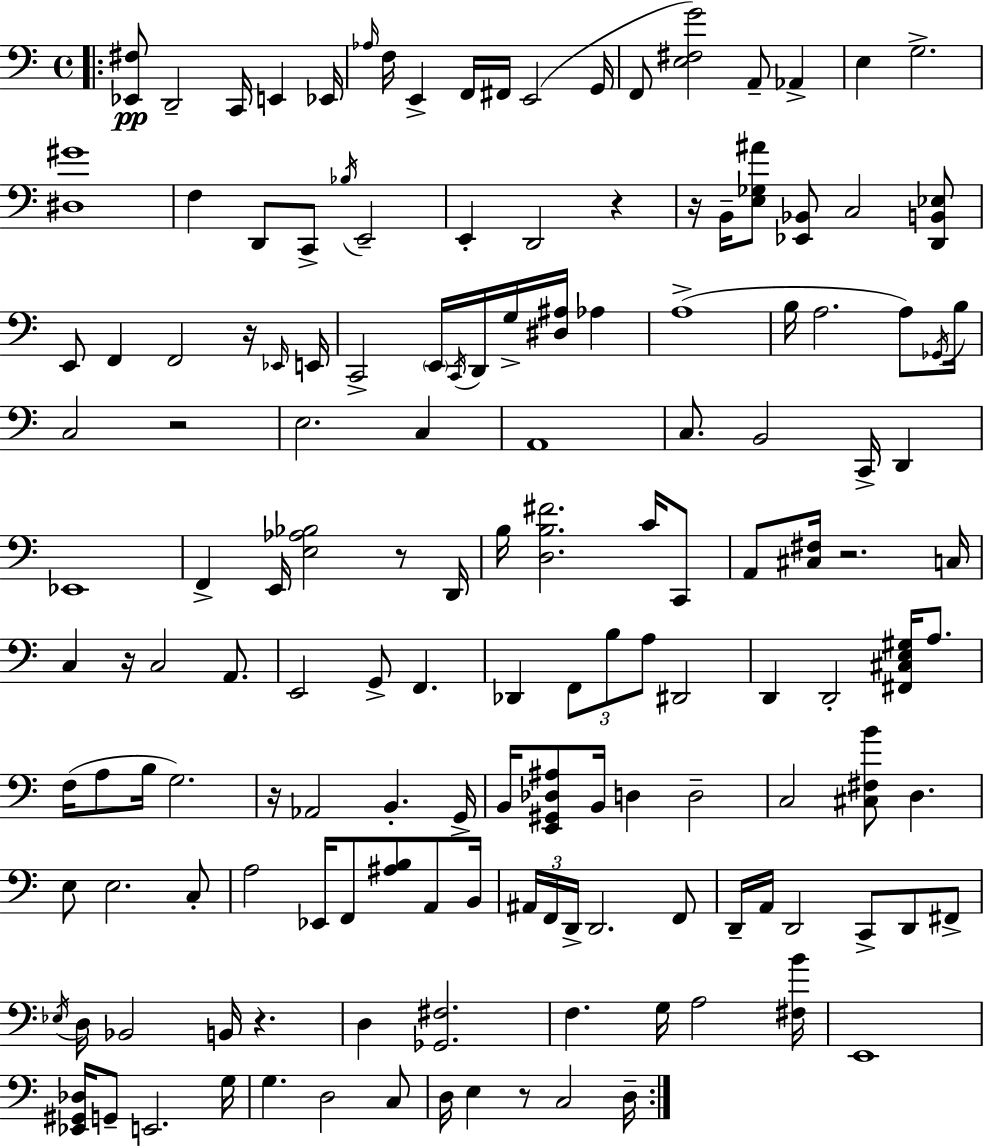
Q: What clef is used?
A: bass